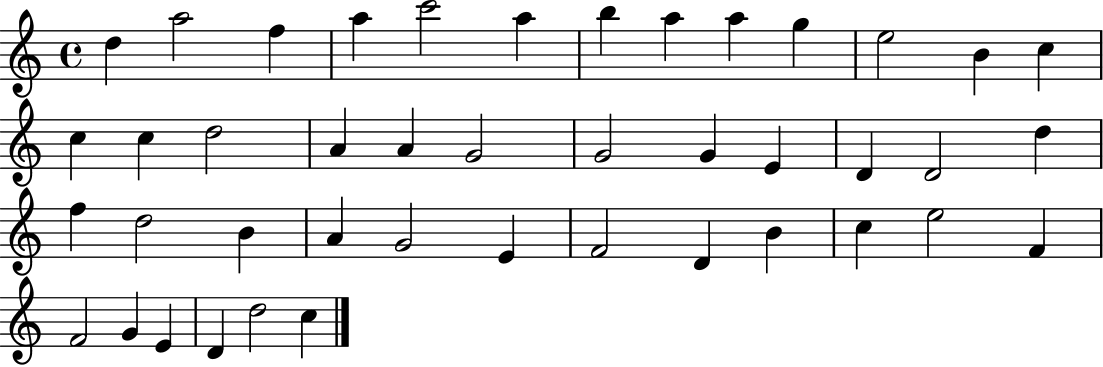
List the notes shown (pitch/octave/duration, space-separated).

D5/q A5/h F5/q A5/q C6/h A5/q B5/q A5/q A5/q G5/q E5/h B4/q C5/q C5/q C5/q D5/h A4/q A4/q G4/h G4/h G4/q E4/q D4/q D4/h D5/q F5/q D5/h B4/q A4/q G4/h E4/q F4/h D4/q B4/q C5/q E5/h F4/q F4/h G4/q E4/q D4/q D5/h C5/q